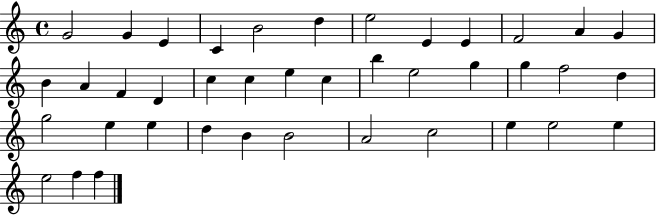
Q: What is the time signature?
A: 4/4